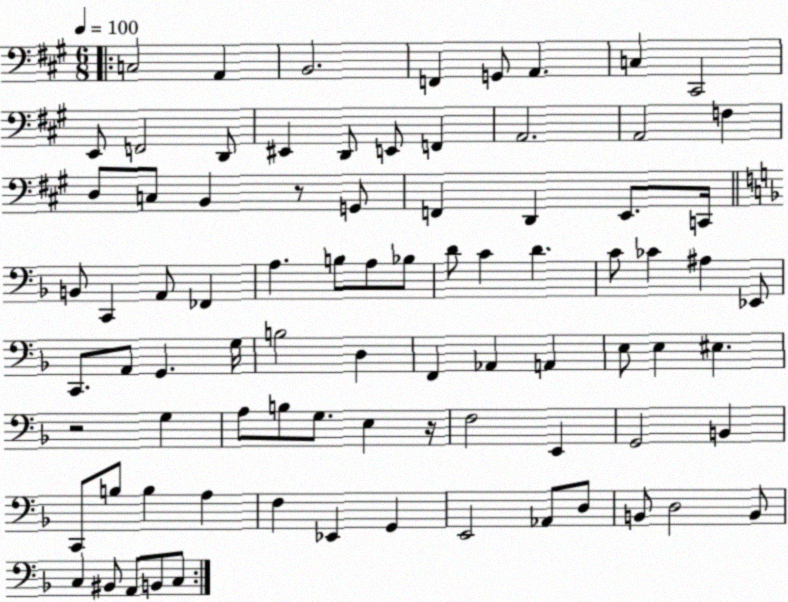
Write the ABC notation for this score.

X:1
T:
M:6/8
L:1/8
Q:1/4=100
K:A clef=bass
|: =C,4 A,,2 | B,,6 | =F,,2 =G,, A,,3 | =C,2 ^C,,4 |
E,, =F,,4 D,, | ^E,,2 D,, =E,, =F,,2 | A,,6 | A,,4 =F,2 |
D, =C, B,,2 z =G,, | =F,,2 D,,2 E,,3/2 =C,,/2 ||
K:F clef=bass
=B,, C,,2 A,, _F,,2 | A,3 =B, A, _B, | D C2 D3 | C _C2 ^A,2 _E,, |
C,,3/2 A,, G,,3 G,/2 | =B,4 D,2 | F,,2 _A,,2 =A,,2 | E, E,2 ^E,3 |
z4 G,2 | A, =B, G,3/2 E,2 z/2 | F,4 E,,2 | G,,4 =B,,2 |
C,, =B, =B,2 A,2 | F,2 _E,,2 G,,2 | E,,4 _A,, D, | =B,, D,4 =B,, |
C,2 ^B,, A,, =B,, C, :|